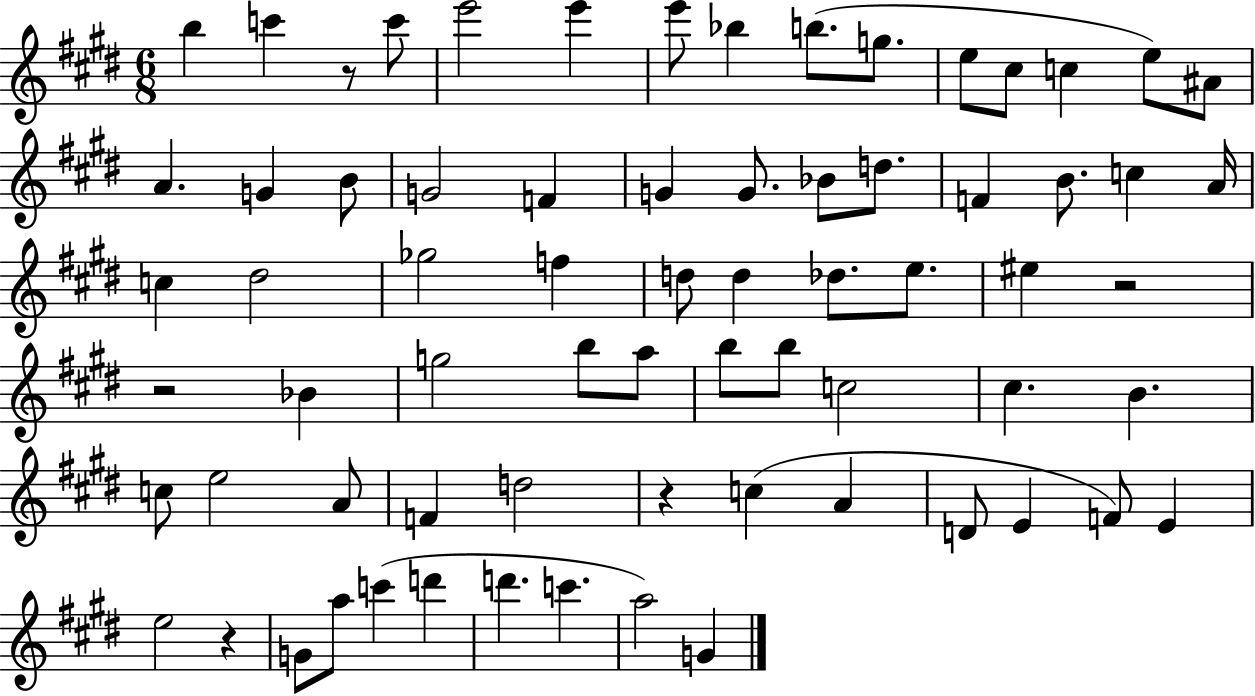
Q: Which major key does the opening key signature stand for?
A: E major